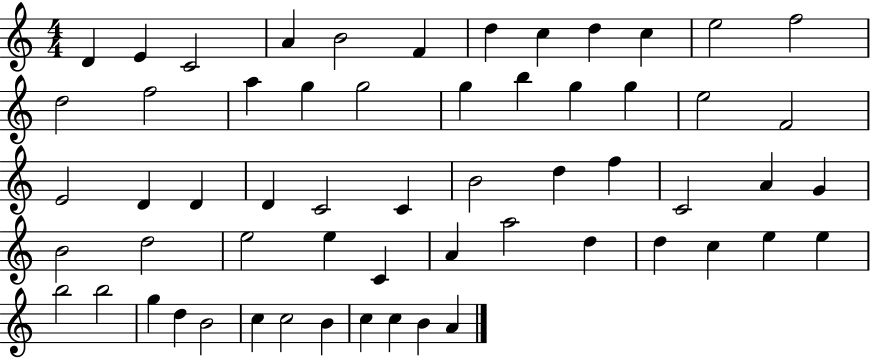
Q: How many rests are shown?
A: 0